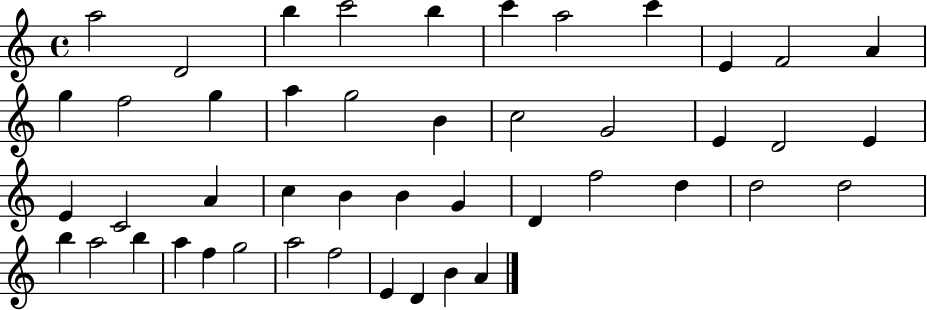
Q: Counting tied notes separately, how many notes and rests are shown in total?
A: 46